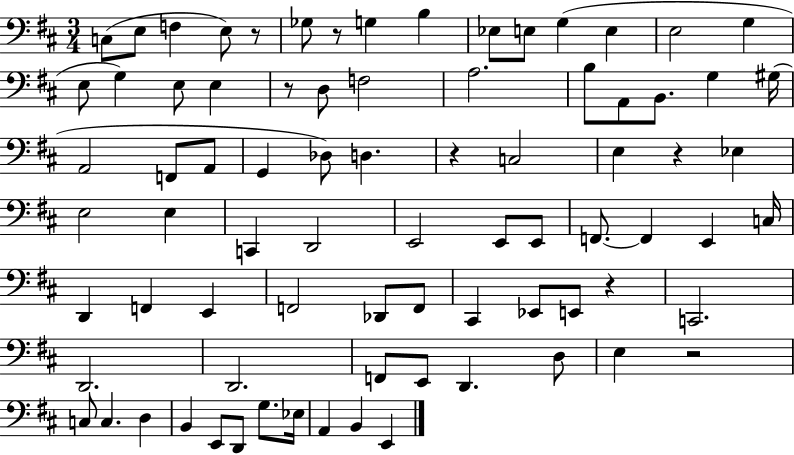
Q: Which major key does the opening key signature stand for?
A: D major